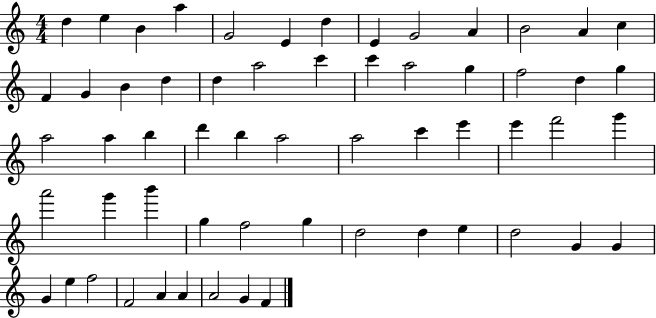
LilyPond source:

{
  \clef treble
  \numericTimeSignature
  \time 4/4
  \key c \major
  d''4 e''4 b'4 a''4 | g'2 e'4 d''4 | e'4 g'2 a'4 | b'2 a'4 c''4 | \break f'4 g'4 b'4 d''4 | d''4 a''2 c'''4 | c'''4 a''2 g''4 | f''2 d''4 g''4 | \break a''2 a''4 b''4 | d'''4 b''4 a''2 | a''2 c'''4 e'''4 | e'''4 f'''2 g'''4 | \break a'''2 g'''4 b'''4 | g''4 f''2 g''4 | d''2 d''4 e''4 | d''2 g'4 g'4 | \break g'4 e''4 f''2 | f'2 a'4 a'4 | a'2 g'4 f'4 | \bar "|."
}